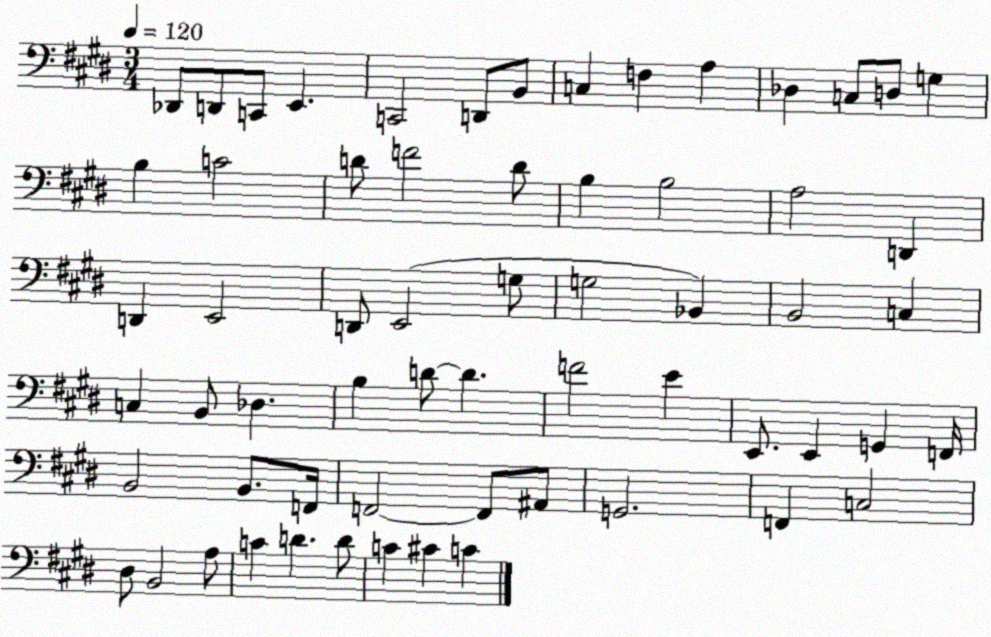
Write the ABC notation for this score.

X:1
T:
M:3/4
L:1/8
Q:1/4=120
K:E clef=bass
_D,, =D,, =C,, E,,3 | =C,,4 =D,, B,, | =C,2 =F,2 A,2 | _D,2 =C, =D, =G,2 |
B,2 =C4 | =D =F4 =D | B,2 B,4 | A,4 =D,,2 |
=D,,2 E,,4 | =D,, (E,,4 =G, | =G,4 _B,,2) | B,,4 =C,2 |
=C,2 B,, _D,3 | B,2 =D- =D3 | =F4 E2 | E,,3/2 E,,2 =G,,2 =F,,/2 |
B,,4 B,,3/2 =F,,/2 | =F,,4- =F,, ^A,, | =G,,6 | =F,,2 =C,4 |
D, B,,4 A, | =C2 =D3 =D | =C2 ^C2 =C2 |]